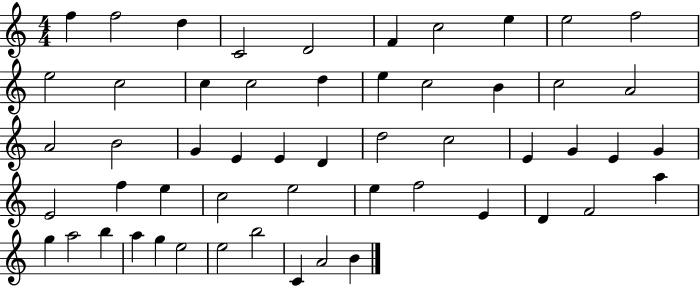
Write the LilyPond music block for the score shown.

{
  \clef treble
  \numericTimeSignature
  \time 4/4
  \key c \major
  f''4 f''2 d''4 | c'2 d'2 | f'4 c''2 e''4 | e''2 f''2 | \break e''2 c''2 | c''4 c''2 d''4 | e''4 c''2 b'4 | c''2 a'2 | \break a'2 b'2 | g'4 e'4 e'4 d'4 | d''2 c''2 | e'4 g'4 e'4 g'4 | \break e'2 f''4 e''4 | c''2 e''2 | e''4 f''2 e'4 | d'4 f'2 a''4 | \break g''4 a''2 b''4 | a''4 g''4 e''2 | e''2 b''2 | c'4 a'2 b'4 | \break \bar "|."
}